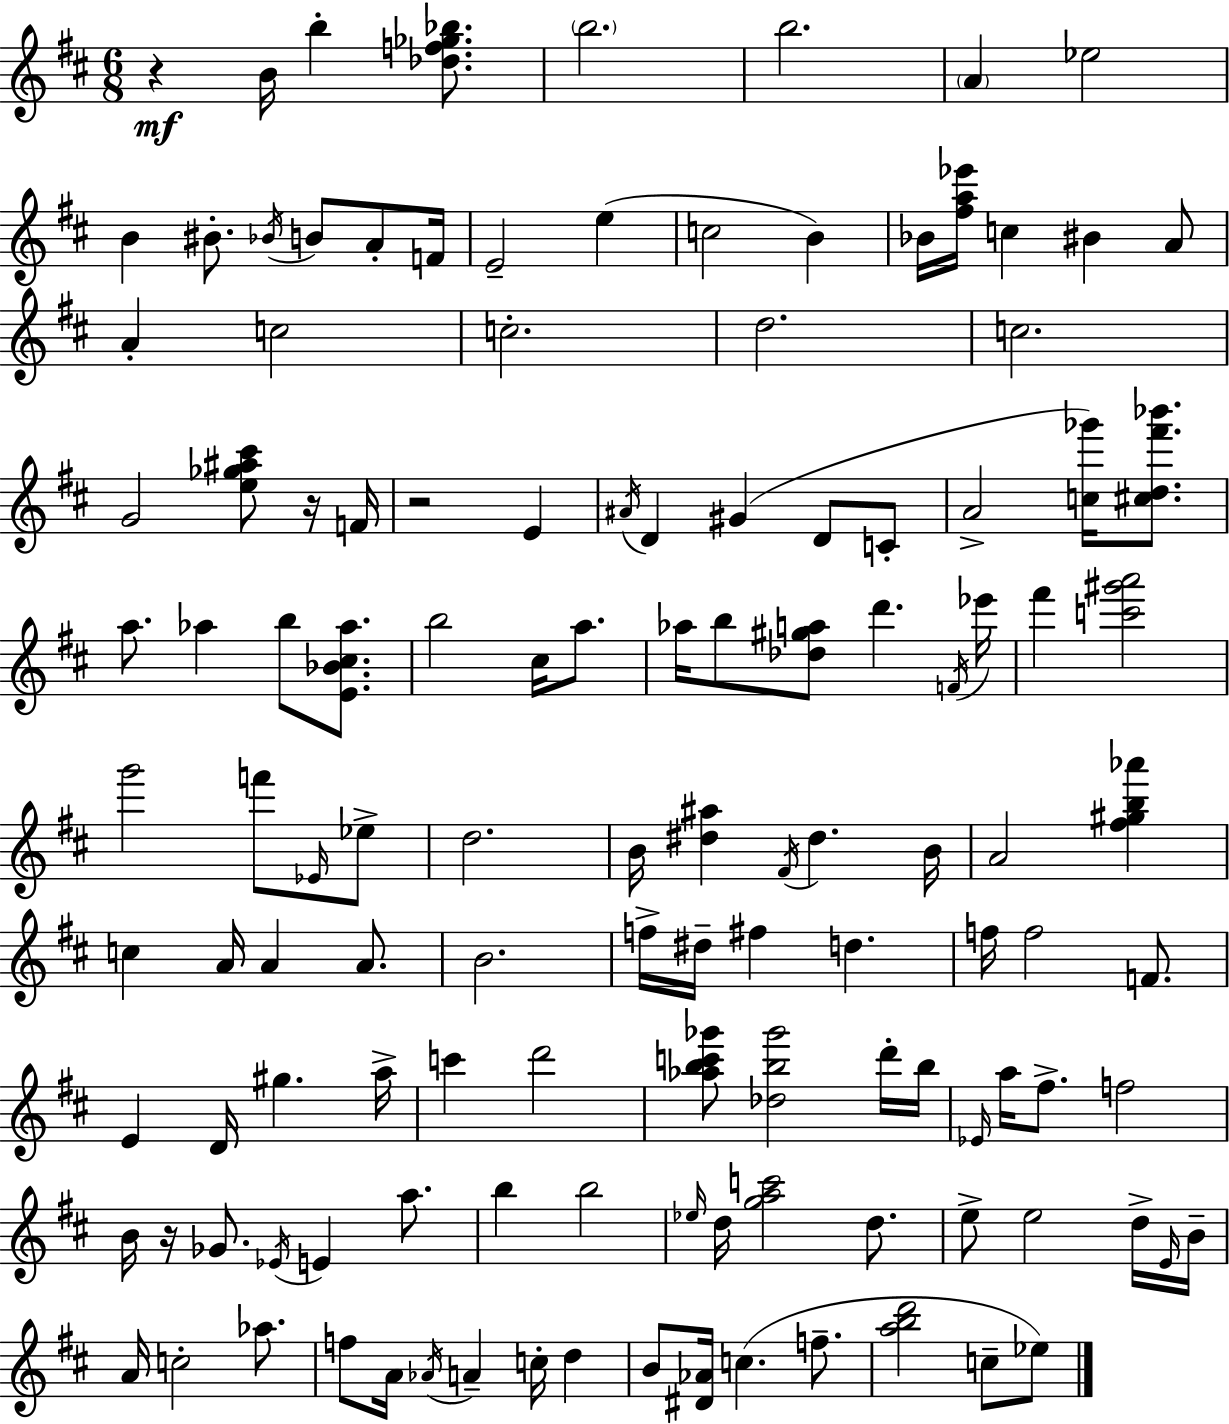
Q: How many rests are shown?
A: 4